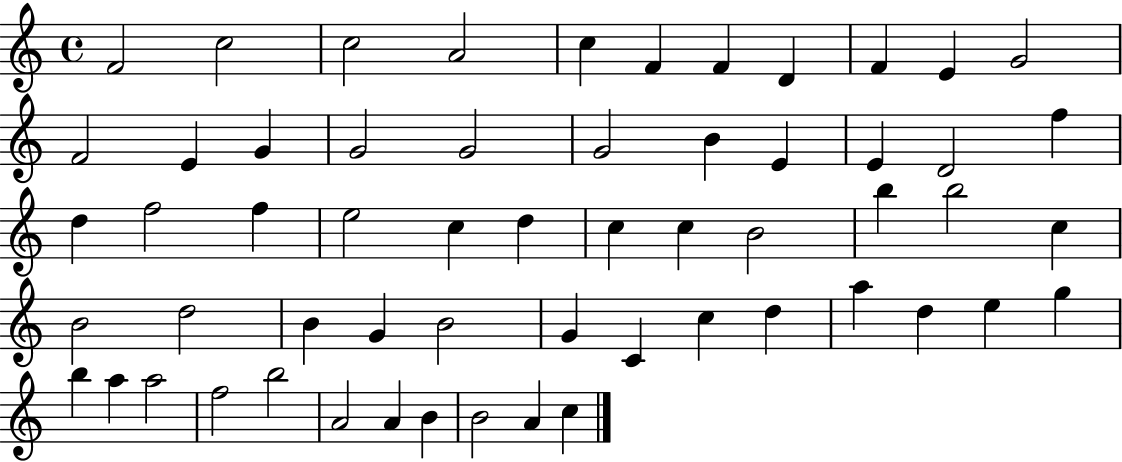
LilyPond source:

{
  \clef treble
  \time 4/4
  \defaultTimeSignature
  \key c \major
  f'2 c''2 | c''2 a'2 | c''4 f'4 f'4 d'4 | f'4 e'4 g'2 | \break f'2 e'4 g'4 | g'2 g'2 | g'2 b'4 e'4 | e'4 d'2 f''4 | \break d''4 f''2 f''4 | e''2 c''4 d''4 | c''4 c''4 b'2 | b''4 b''2 c''4 | \break b'2 d''2 | b'4 g'4 b'2 | g'4 c'4 c''4 d''4 | a''4 d''4 e''4 g''4 | \break b''4 a''4 a''2 | f''2 b''2 | a'2 a'4 b'4 | b'2 a'4 c''4 | \break \bar "|."
}